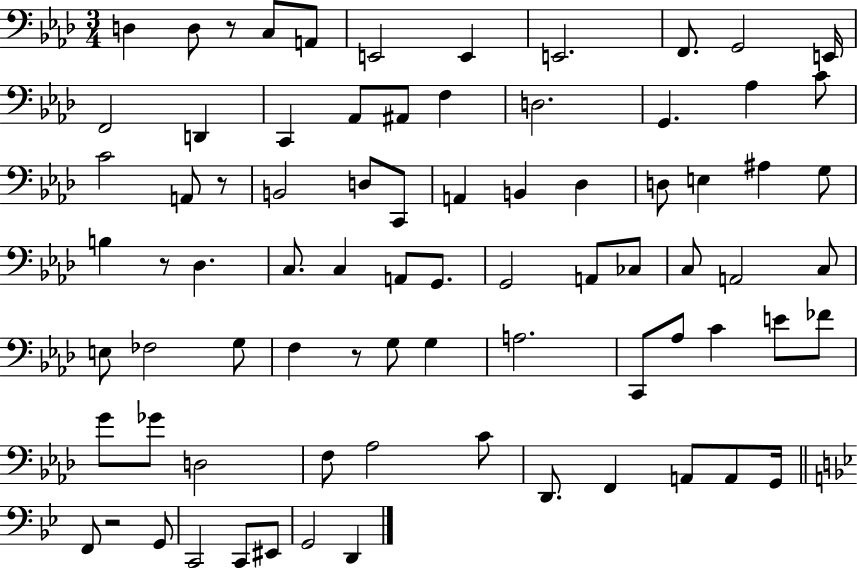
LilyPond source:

{
  \clef bass
  \numericTimeSignature
  \time 3/4
  \key aes \major
  d4 d8 r8 c8 a,8 | e,2 e,4 | e,2. | f,8. g,2 e,16 | \break f,2 d,4 | c,4 aes,8 ais,8 f4 | d2. | g,4. aes4 c'8 | \break c'2 a,8 r8 | b,2 d8 c,8 | a,4 b,4 des4 | d8 e4 ais4 g8 | \break b4 r8 des4. | c8. c4 a,8 g,8. | g,2 a,8 ces8 | c8 a,2 c8 | \break e8 fes2 g8 | f4 r8 g8 g4 | a2. | c,8 aes8 c'4 e'8 fes'8 | \break g'8 ges'8 d2 | f8 aes2 c'8 | des,8. f,4 a,8 a,8 g,16 | \bar "||" \break \key bes \major f,8 r2 g,8 | c,2 c,8 eis,8 | g,2 d,4 | \bar "|."
}